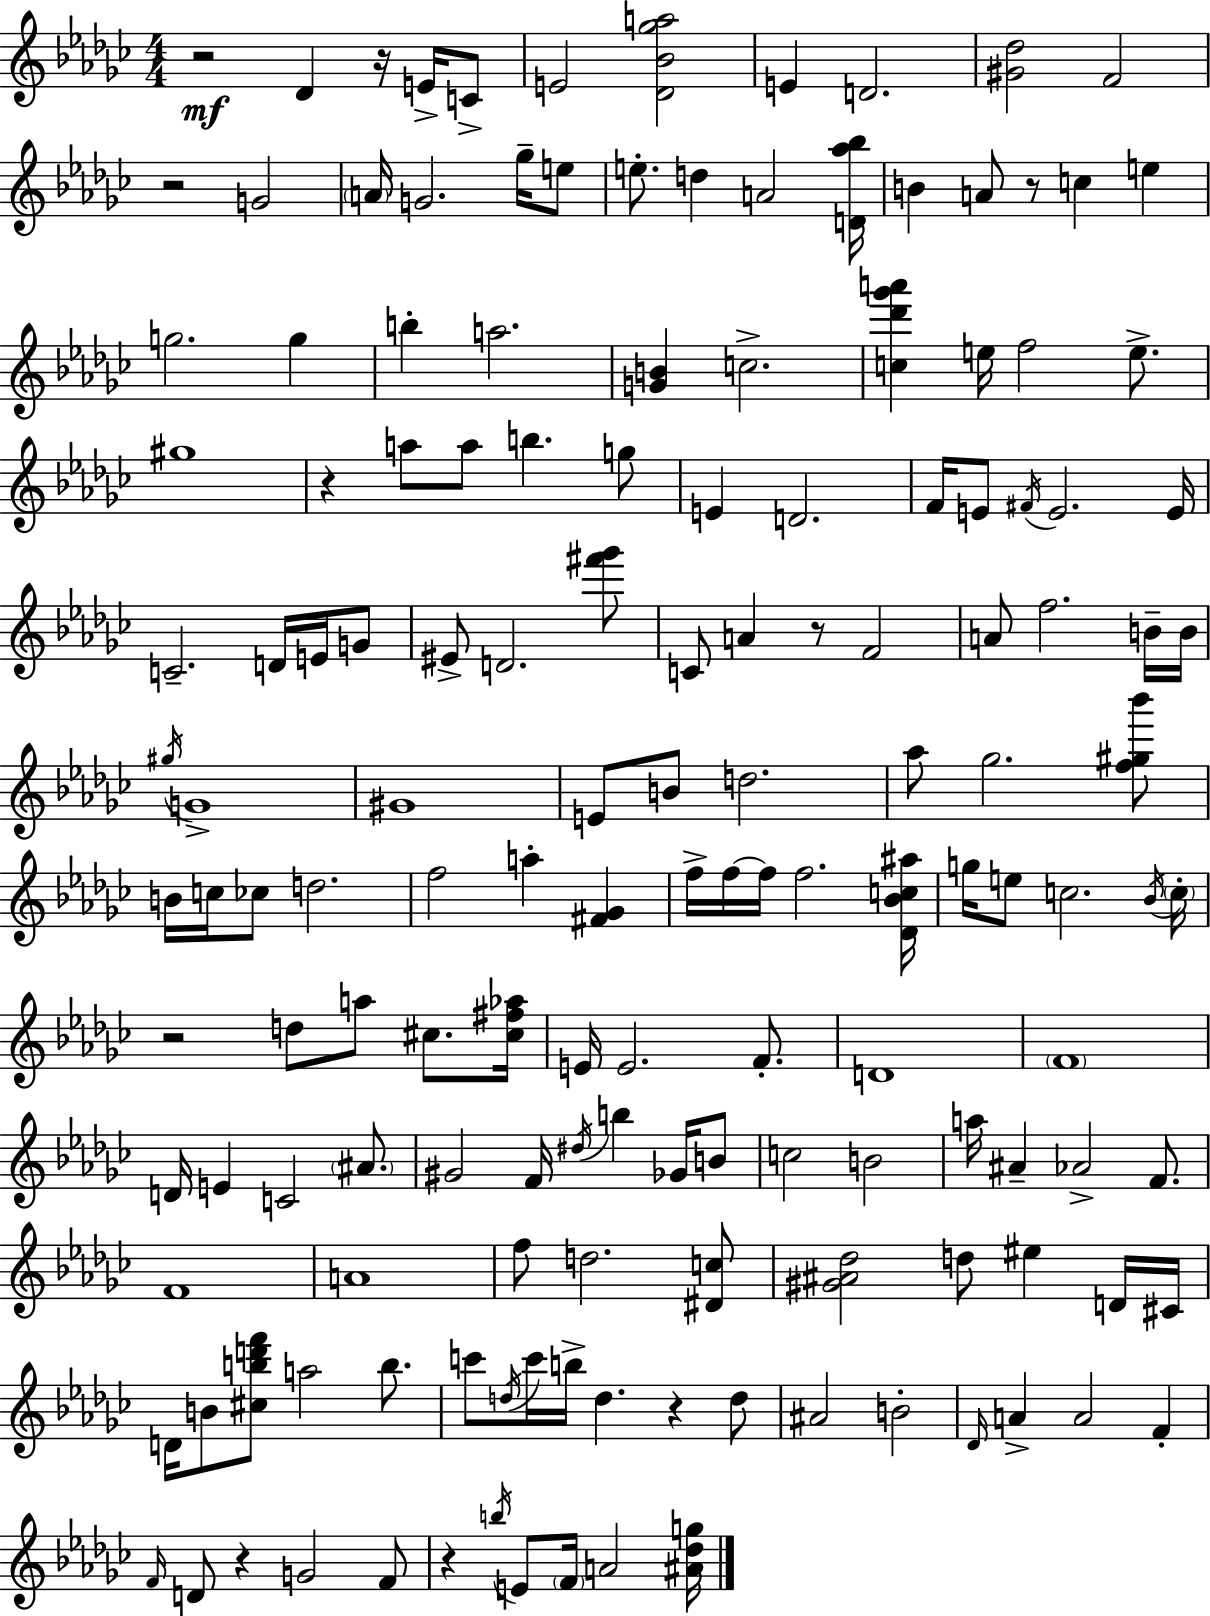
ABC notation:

X:1
T:
M:4/4
L:1/8
K:Ebm
!mf!z4 D2 z/2 !accent!=E/2 !accent!=C | =E4 [DBg=a]4 | =E2 =D6 | [^Gd]4 F4 |
z4 =G4 | =A/2 =G6 !tenuto!_g/2 =e | .=e3/2 =d2 =A4 [=D_ab]/2 | =B2 =A z =c2 =e2 |
=g6 =g2 | .=b2 =a6 | [=G=B]2 !accent!=c6 | [=cd'g'=a']2 =e/2 f4 !accent!=e3/2 |
^g8 | z2 =a =a =b3 =g | =E2 =D6 | F/2 =E {/^F/2} =E6 =E/2 |
!tenuto!=C6 =D/2 =E/2 =G | !accent!^E =D6 [^f'g'] | =C =A2 z F4 | =A f6 !tenuto!=B/2 =B/2 |
{/^g/2} !accent!=G8 | ^G8 | =E =B =d6 | a g6 [f^gb'] |
=B/2 =c/2 _c =d6 | f4 .=a2 [^FG]2 | !accent!f/2 f/2- f/2 f6 [DB=c^a]/2 | =g/2 =e =c6 {/B/2} .=c/2 |
z4 =d =a ^c3/2 [^c^f_a]/2 | =E/2 =E6 .F3/2 | =D8 | F8 |
=D/2 =E2 =C4 ^A3/2 | ^G4 F/2 {/^d/2} =b2 _G/2 =B | =c4 =B4 | =a/2 !tenuto!^A2 !accent!_A4 F3/2 |
F8 | =A8 | f =d6 [^D=c] | [^G^Ad]4 =d ^e2 =D/2 ^C/2 |
=D/2 =B [^c=b=d'f'] =a4 =b3/2 | =c' {/=d/2} =c'/2 !accent!=b/2 =d3 z2 =d | ^A4 .=B4 | {D/2} !accent!=A2 =A4 .F2 |
{F/2} =D z2 =G4 F | z2 {/=b/2} =E F/2 =A4 [^Ad=g]/2 |]